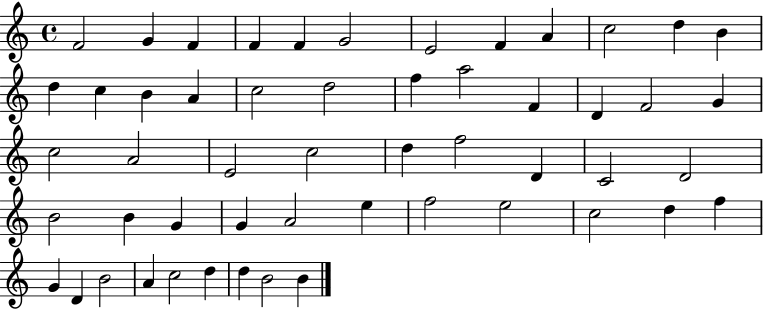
{
  \clef treble
  \time 4/4
  \defaultTimeSignature
  \key c \major
  f'2 g'4 f'4 | f'4 f'4 g'2 | e'2 f'4 a'4 | c''2 d''4 b'4 | \break d''4 c''4 b'4 a'4 | c''2 d''2 | f''4 a''2 f'4 | d'4 f'2 g'4 | \break c''2 a'2 | e'2 c''2 | d''4 f''2 d'4 | c'2 d'2 | \break b'2 b'4 g'4 | g'4 a'2 e''4 | f''2 e''2 | c''2 d''4 f''4 | \break g'4 d'4 b'2 | a'4 c''2 d''4 | d''4 b'2 b'4 | \bar "|."
}